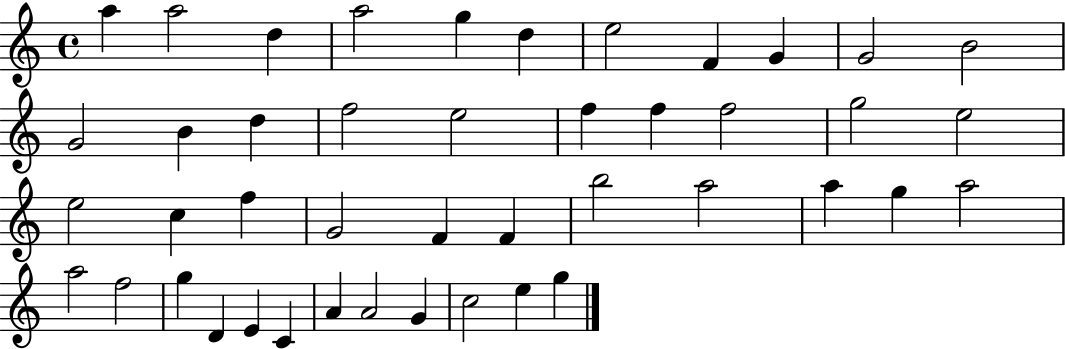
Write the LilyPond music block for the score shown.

{
  \clef treble
  \time 4/4
  \defaultTimeSignature
  \key c \major
  a''4 a''2 d''4 | a''2 g''4 d''4 | e''2 f'4 g'4 | g'2 b'2 | \break g'2 b'4 d''4 | f''2 e''2 | f''4 f''4 f''2 | g''2 e''2 | \break e''2 c''4 f''4 | g'2 f'4 f'4 | b''2 a''2 | a''4 g''4 a''2 | \break a''2 f''2 | g''4 d'4 e'4 c'4 | a'4 a'2 g'4 | c''2 e''4 g''4 | \break \bar "|."
}